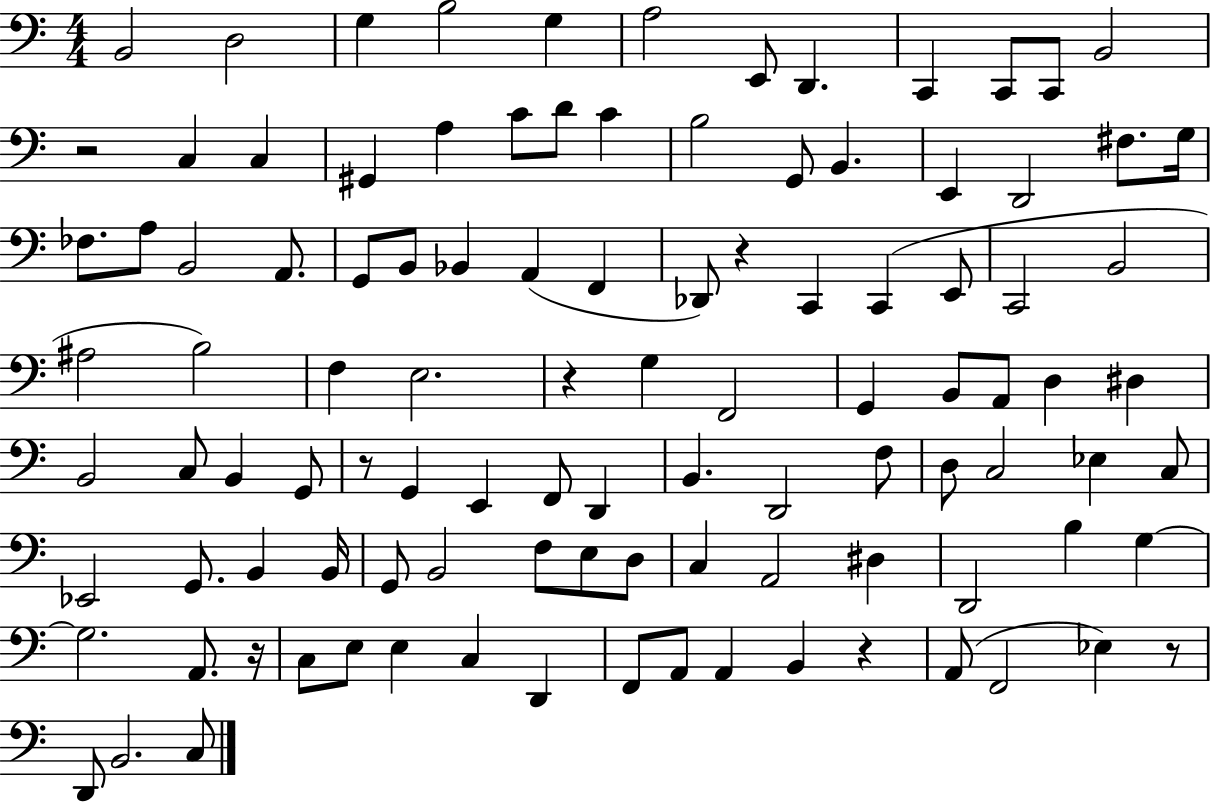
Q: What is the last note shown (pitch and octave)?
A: C3